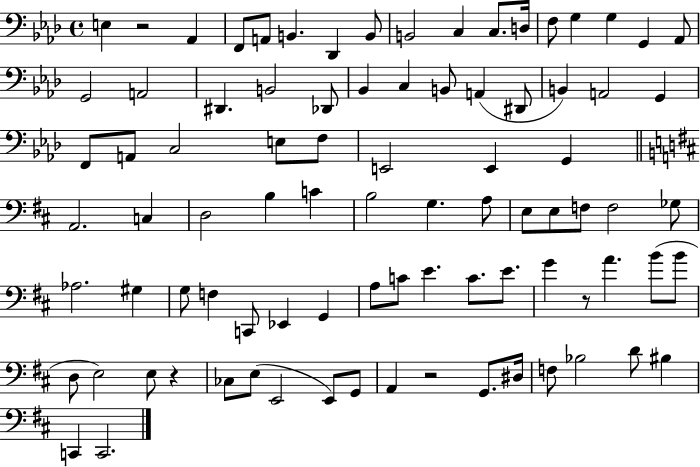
X:1
T:
M:C
L:1/8
K:Ab clef=bass
=E,2 z4 A,,2 | F,, =A,, =B,,3 D,,2 =B,, | =B,,4 C,2 C,3/2 =D,/2 | F, G,2 G,2 G,,2 A,, |
G,,4 =A,,4 | ^D,,3 =B,,4 _D,, | B,,2 C,2 =B,, (=A,,2 ^D,, | =B,,2) =A,,4 G,,2 |
F,, =A,, C,4 =E, F, | =E,,4 =E,,2 G,,2 ||
K:D clef=bass
A,,6 =C,2 | D,4 B,2 =C2 | B,4 G,3 A, | E, E, =F, =F,4 _G, |
_A,6 ^G,2 | G, =F,2 =C,, _E,,2 G,,2 | A, =C E3 =C3/2 E3/2 | G2 z A3 (B B |
D, E,4) E, z2 | _C, (E, E,,4 E,,) G,, | A,,2 z4 G,,3/2 ^D,/2 | =F, _B,4 D ^B,2 |
=C,,2 =C,,6 |]